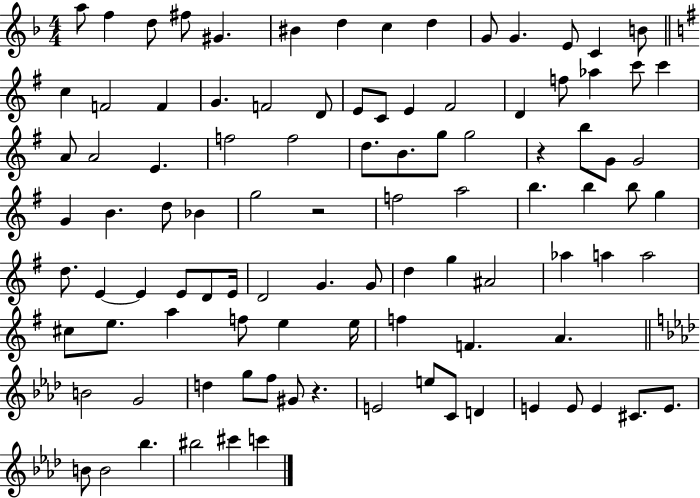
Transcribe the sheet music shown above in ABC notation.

X:1
T:
M:4/4
L:1/8
K:F
a f2 d ^f ^G3 | ^B2 d2 c2 d2 | G G3 E C2 =B ||
K:G
c2 =F4 =F2 | G3 =F4 D | E C E2 F4 | D2 =f _a2 c' c'2 |
A A4 E3 | =f4 =f4 | d3/2 B3/2 g g4 | z2 b G G4 |
G2 B3 d _B2 | g4 z4 | =f4 a4 | b3 b2 b g2 |
d3/2 E2- E2 E D E/2 | D4 G3 G | d2 g2 ^A4 | _a2 =a2 =a4 |
^c e3/2 a2 =f e2 e/2 | =f2 =F3 A3 ||
K:Fm
=B4 G4 | =d2 g f ^G z3 | =E4 =e C =D2 | =E2 =E =E2 ^C3/2 =E3/2 |
=B =B4 _b3 | ^b4 ^c'2 =c'2 |]